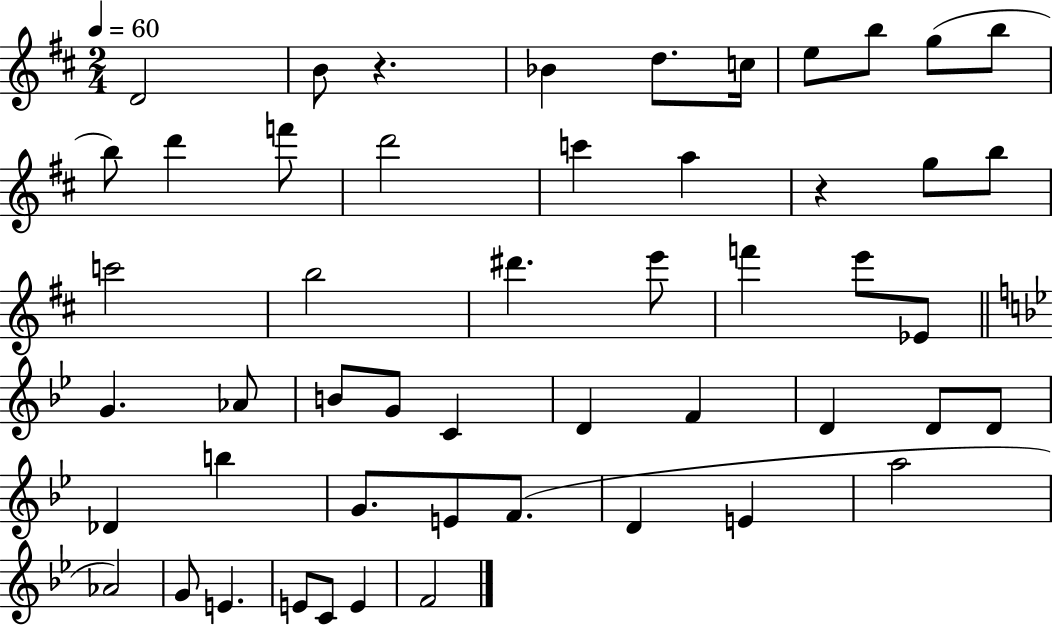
D4/h B4/e R/q. Bb4/q D5/e. C5/s E5/e B5/e G5/e B5/e B5/e D6/q F6/e D6/h C6/q A5/q R/q G5/e B5/e C6/h B5/h D#6/q. E6/e F6/q E6/e Eb4/e G4/q. Ab4/e B4/e G4/e C4/q D4/q F4/q D4/q D4/e D4/e Db4/q B5/q G4/e. E4/e F4/e. D4/q E4/q A5/h Ab4/h G4/e E4/q. E4/e C4/e E4/q F4/h